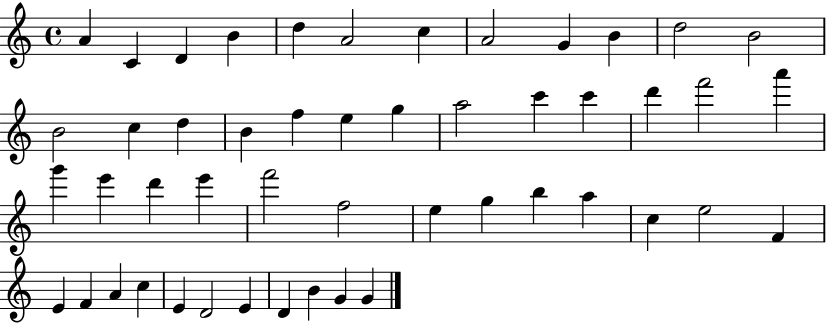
{
  \clef treble
  \time 4/4
  \defaultTimeSignature
  \key c \major
  a'4 c'4 d'4 b'4 | d''4 a'2 c''4 | a'2 g'4 b'4 | d''2 b'2 | \break b'2 c''4 d''4 | b'4 f''4 e''4 g''4 | a''2 c'''4 c'''4 | d'''4 f'''2 a'''4 | \break g'''4 e'''4 d'''4 e'''4 | f'''2 f''2 | e''4 g''4 b''4 a''4 | c''4 e''2 f'4 | \break e'4 f'4 a'4 c''4 | e'4 d'2 e'4 | d'4 b'4 g'4 g'4 | \bar "|."
}